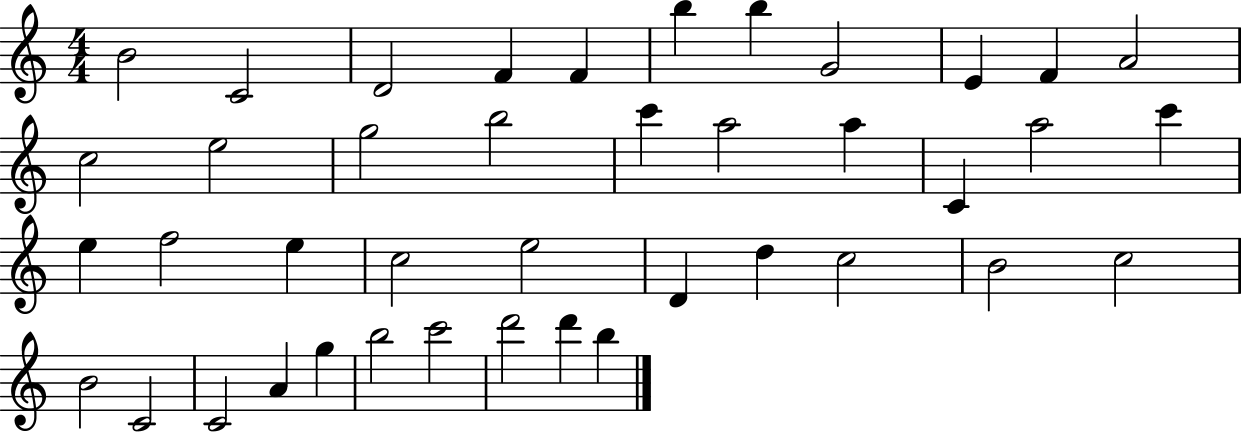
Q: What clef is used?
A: treble